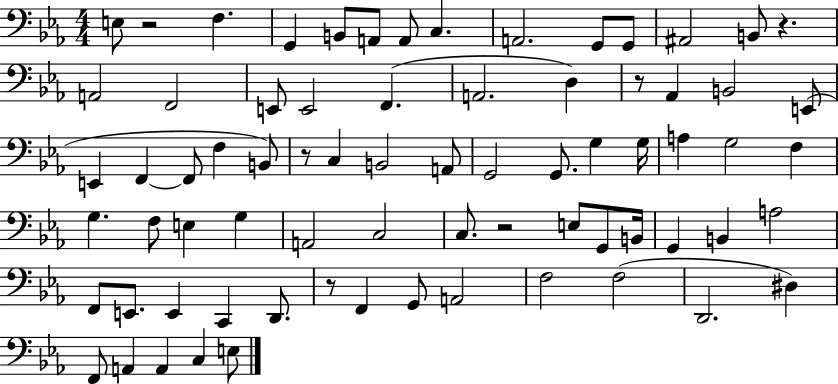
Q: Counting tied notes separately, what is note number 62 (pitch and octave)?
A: D#3